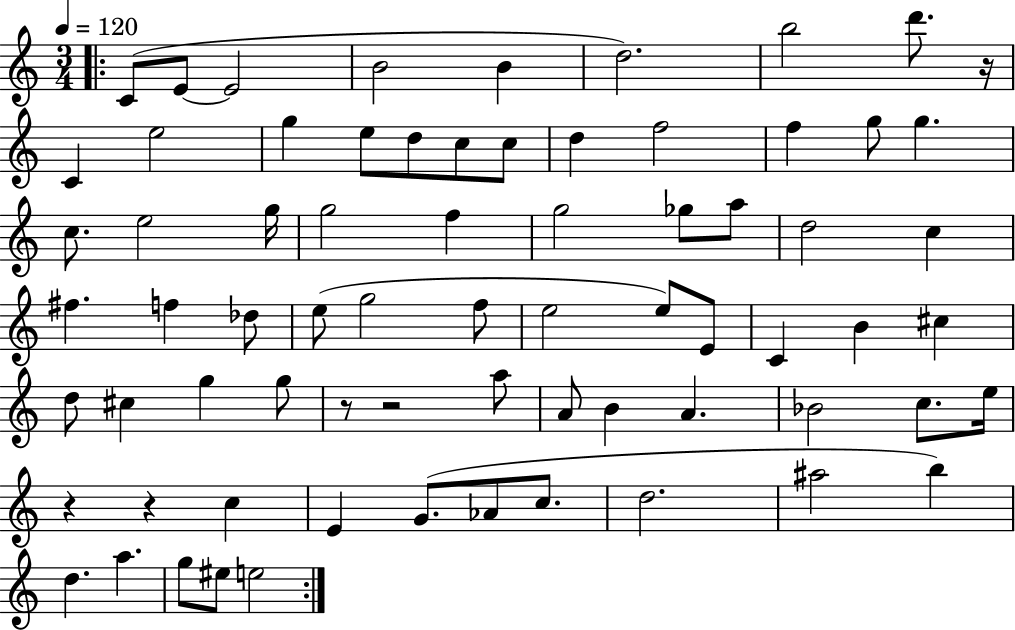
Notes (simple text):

C4/e E4/e E4/h B4/h B4/q D5/h. B5/h D6/e. R/s C4/q E5/h G5/q E5/e D5/e C5/e C5/e D5/q F5/h F5/q G5/e G5/q. C5/e. E5/h G5/s G5/h F5/q G5/h Gb5/e A5/e D5/h C5/q F#5/q. F5/q Db5/e E5/e G5/h F5/e E5/h E5/e E4/e C4/q B4/q C#5/q D5/e C#5/q G5/q G5/e R/e R/h A5/e A4/e B4/q A4/q. Bb4/h C5/e. E5/s R/q R/q C5/q E4/q G4/e. Ab4/e C5/e. D5/h. A#5/h B5/q D5/q. A5/q. G5/e E#5/e E5/h